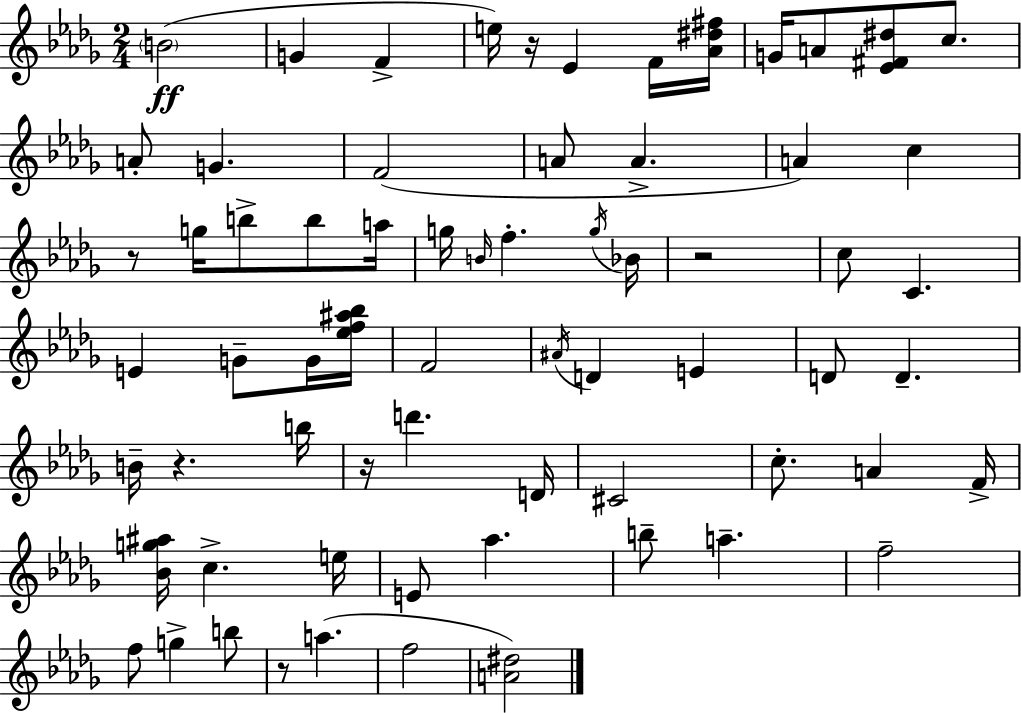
{
  \clef treble
  \numericTimeSignature
  \time 2/4
  \key bes \minor
  \parenthesize b'2(\ff | g'4 f'4-> | e''16) r16 ees'4 f'16 <aes' dis'' fis''>16 | g'16 a'8 <ees' fis' dis''>8 c''8. | \break a'8-. g'4. | f'2( | a'8 a'4.-> | a'4) c''4 | \break r8 g''16 b''8-> b''8 a''16 | g''16 \grace { b'16 } f''4.-. \acciaccatura { g''16 } bes'16 | r2 | c''8 c'4. | \break e'4 g'8-- g'16 <ees'' f'' ais'' bes''>16 | f'2 | \acciaccatura { ais'16 } d'4 e'4 | d'8 d'4.-- | \break b'16-- r4. b''16 | r16 d'''4. d'16 | cis'2 | c''8.-. a'4 f'16-> | \break <bes' g'' ais''>16 c''4.-> e''16 | e'8 aes''4. | b''8-- a''4.-- | f''2-- | \break f''8 g''4-> b''8 | r8 a''4.( | f''2 | <a' dis''>2) | \break \bar "|."
}